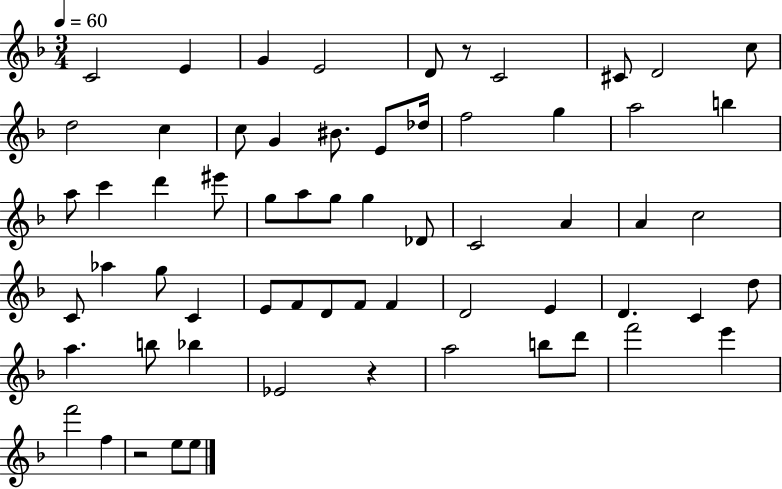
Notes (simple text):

C4/h E4/q G4/q E4/h D4/e R/e C4/h C#4/e D4/h C5/e D5/h C5/q C5/e G4/q B#4/e. E4/e Db5/s F5/h G5/q A5/h B5/q A5/e C6/q D6/q E#6/e G5/e A5/e G5/e G5/q Db4/e C4/h A4/q A4/q C5/h C4/e Ab5/q G5/e C4/q E4/e F4/e D4/e F4/e F4/q D4/h E4/q D4/q. C4/q D5/e A5/q. B5/e Bb5/q Eb4/h R/q A5/h B5/e D6/e F6/h E6/q F6/h F5/q R/h E5/e E5/e